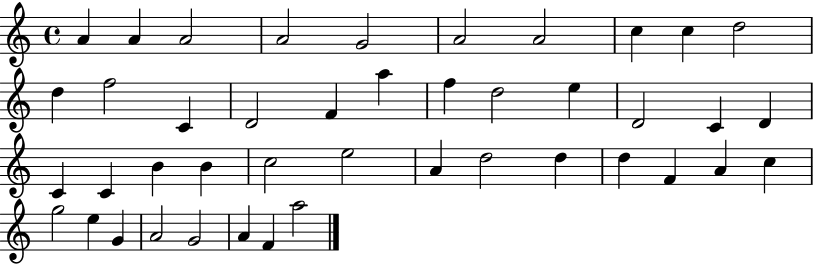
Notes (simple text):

A4/q A4/q A4/h A4/h G4/h A4/h A4/h C5/q C5/q D5/h D5/q F5/h C4/q D4/h F4/q A5/q F5/q D5/h E5/q D4/h C4/q D4/q C4/q C4/q B4/q B4/q C5/h E5/h A4/q D5/h D5/q D5/q F4/q A4/q C5/q G5/h E5/q G4/q A4/h G4/h A4/q F4/q A5/h